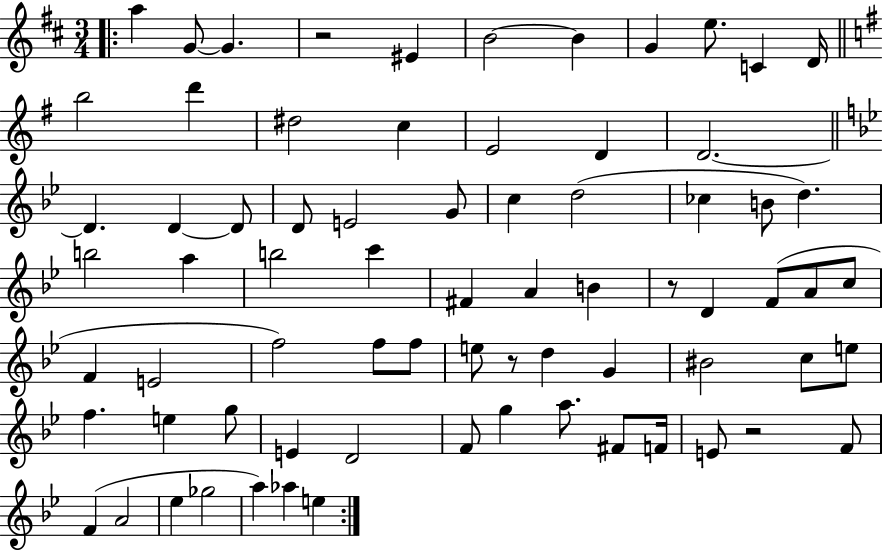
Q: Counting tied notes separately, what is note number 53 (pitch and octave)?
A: G5